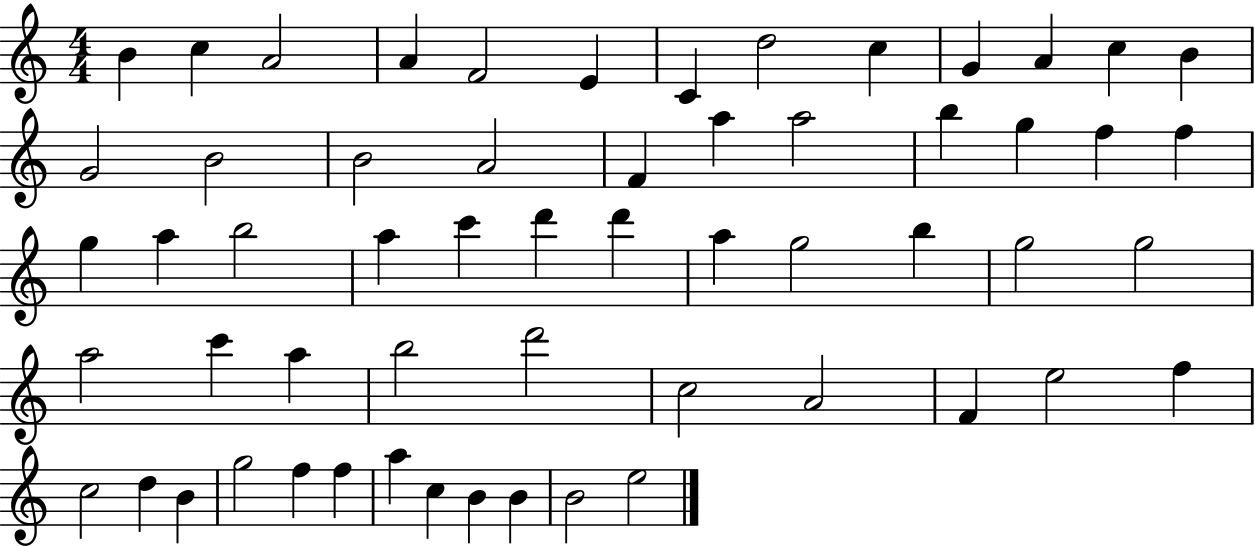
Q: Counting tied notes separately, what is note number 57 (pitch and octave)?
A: B4